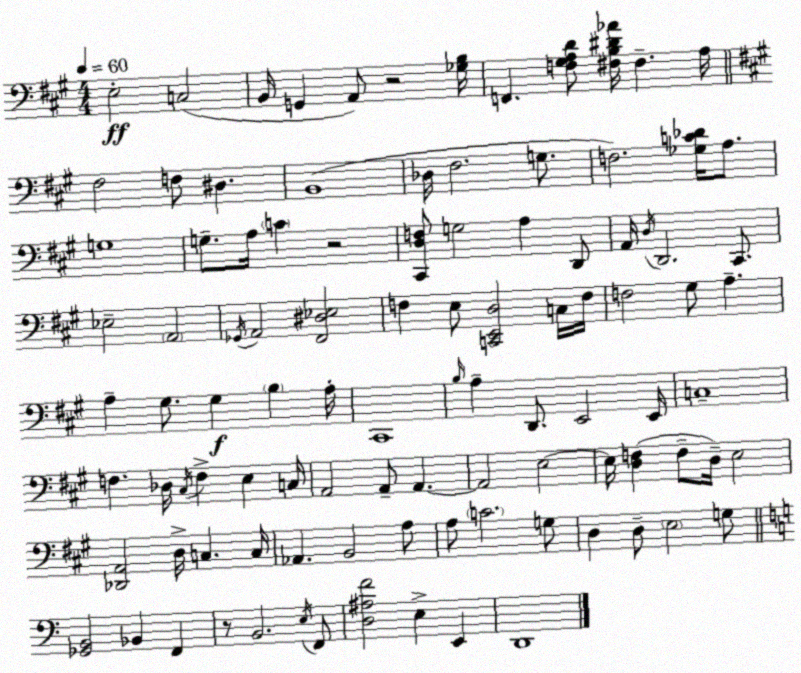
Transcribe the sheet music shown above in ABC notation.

X:1
T:
M:4/4
L:1/8
Q:1/4=60
K:A clef=bass
!ff!.E,4 (=C,4 | B,,/2 =G,,2 A,,) z4 [_G,B,]/2 | =F,,3 [=F,G,A,D] [^F,B,^D_A]/2 !tenuto!^F,3 =A,/2 ||
K:A clef=bass
F,4 =F, ^D,3 | (B,,8 | _D,/2 F,6 =G,3/2 | =F,6) [_G,=C_D]/2 A,3/2 |
=G,8 | !tenuto!=G,3/2 A,/2 =C2 z4 | [C,,D,=F,] =G,4 A,2 D,, | A,,/2 {/D,/2} D,,6 C,,3/2 |
!tenuto!_E,4 A,,4 | {/_G,,/2} A,,4 [F,,^D,_E,]4 | =F,2 E, [=C,,E,,D,]4 =C,/2 =F,/2 | =F,4 G, !tenuto!A,3 |
!tenuto!A,2 G,3/2 !f!G,2 B,2 .A,/2 | C,,8 | {B,/2} !tenuto!A,2 D,,3/2 E,,4 E,,/2 | !tenuto!=C,8 |
=F,3 _D,/2 {/C,/2} !accent!=F,2 E,2 =C,/2 | A,,4 !tenuto!A,, A,,3- | A,,4 E,4- | E,/2 ([D,=F,]2 !tenuto!=F, !tenuto!D,/2) E,4 |
[_D,,A,,]4 !accent!=D,/2 =C,3 =C,/2 | _A,,3 B,,4 =A, | A, =C6 =G, | D,2 !tenuto!D, E,4 =G, ||
K:C clef=bass
[_G,,B,,]4 _B,,2 F,,2 | z B,,6 {/E,/2} F,, | [D,^A,F]4 !accent!E,2 E,,2 | D,,8 |]